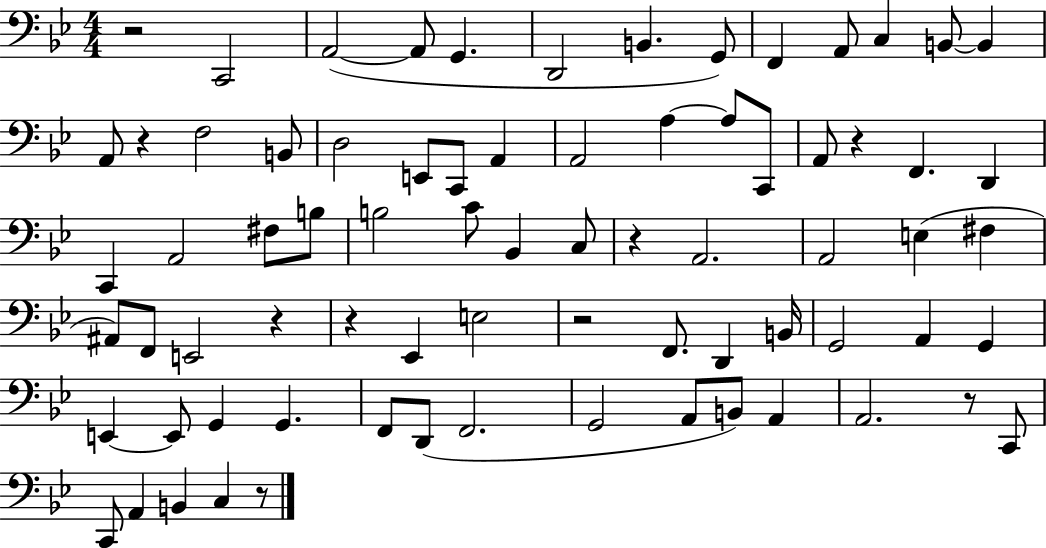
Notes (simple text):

R/h C2/h A2/h A2/e G2/q. D2/h B2/q. G2/e F2/q A2/e C3/q B2/e B2/q A2/e R/q F3/h B2/e D3/h E2/e C2/e A2/q A2/h A3/q A3/e C2/e A2/e R/q F2/q. D2/q C2/q A2/h F#3/e B3/e B3/h C4/e Bb2/q C3/e R/q A2/h. A2/h E3/q F#3/q A#2/e F2/e E2/h R/q R/q Eb2/q E3/h R/h F2/e. D2/q B2/s G2/h A2/q G2/q E2/q E2/e G2/q G2/q. F2/e D2/e F2/h. G2/h A2/e B2/e A2/q A2/h. R/e C2/e C2/e A2/q B2/q C3/q R/e